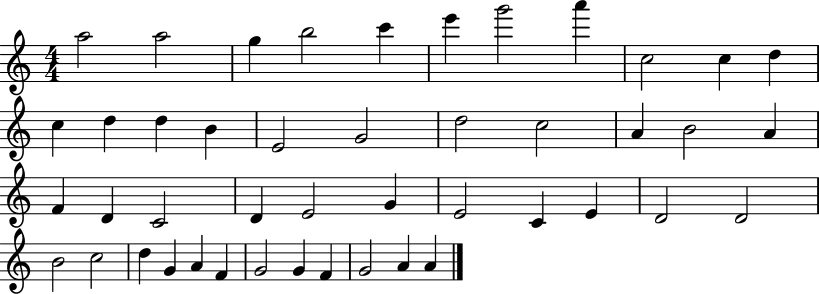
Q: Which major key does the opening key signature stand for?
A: C major